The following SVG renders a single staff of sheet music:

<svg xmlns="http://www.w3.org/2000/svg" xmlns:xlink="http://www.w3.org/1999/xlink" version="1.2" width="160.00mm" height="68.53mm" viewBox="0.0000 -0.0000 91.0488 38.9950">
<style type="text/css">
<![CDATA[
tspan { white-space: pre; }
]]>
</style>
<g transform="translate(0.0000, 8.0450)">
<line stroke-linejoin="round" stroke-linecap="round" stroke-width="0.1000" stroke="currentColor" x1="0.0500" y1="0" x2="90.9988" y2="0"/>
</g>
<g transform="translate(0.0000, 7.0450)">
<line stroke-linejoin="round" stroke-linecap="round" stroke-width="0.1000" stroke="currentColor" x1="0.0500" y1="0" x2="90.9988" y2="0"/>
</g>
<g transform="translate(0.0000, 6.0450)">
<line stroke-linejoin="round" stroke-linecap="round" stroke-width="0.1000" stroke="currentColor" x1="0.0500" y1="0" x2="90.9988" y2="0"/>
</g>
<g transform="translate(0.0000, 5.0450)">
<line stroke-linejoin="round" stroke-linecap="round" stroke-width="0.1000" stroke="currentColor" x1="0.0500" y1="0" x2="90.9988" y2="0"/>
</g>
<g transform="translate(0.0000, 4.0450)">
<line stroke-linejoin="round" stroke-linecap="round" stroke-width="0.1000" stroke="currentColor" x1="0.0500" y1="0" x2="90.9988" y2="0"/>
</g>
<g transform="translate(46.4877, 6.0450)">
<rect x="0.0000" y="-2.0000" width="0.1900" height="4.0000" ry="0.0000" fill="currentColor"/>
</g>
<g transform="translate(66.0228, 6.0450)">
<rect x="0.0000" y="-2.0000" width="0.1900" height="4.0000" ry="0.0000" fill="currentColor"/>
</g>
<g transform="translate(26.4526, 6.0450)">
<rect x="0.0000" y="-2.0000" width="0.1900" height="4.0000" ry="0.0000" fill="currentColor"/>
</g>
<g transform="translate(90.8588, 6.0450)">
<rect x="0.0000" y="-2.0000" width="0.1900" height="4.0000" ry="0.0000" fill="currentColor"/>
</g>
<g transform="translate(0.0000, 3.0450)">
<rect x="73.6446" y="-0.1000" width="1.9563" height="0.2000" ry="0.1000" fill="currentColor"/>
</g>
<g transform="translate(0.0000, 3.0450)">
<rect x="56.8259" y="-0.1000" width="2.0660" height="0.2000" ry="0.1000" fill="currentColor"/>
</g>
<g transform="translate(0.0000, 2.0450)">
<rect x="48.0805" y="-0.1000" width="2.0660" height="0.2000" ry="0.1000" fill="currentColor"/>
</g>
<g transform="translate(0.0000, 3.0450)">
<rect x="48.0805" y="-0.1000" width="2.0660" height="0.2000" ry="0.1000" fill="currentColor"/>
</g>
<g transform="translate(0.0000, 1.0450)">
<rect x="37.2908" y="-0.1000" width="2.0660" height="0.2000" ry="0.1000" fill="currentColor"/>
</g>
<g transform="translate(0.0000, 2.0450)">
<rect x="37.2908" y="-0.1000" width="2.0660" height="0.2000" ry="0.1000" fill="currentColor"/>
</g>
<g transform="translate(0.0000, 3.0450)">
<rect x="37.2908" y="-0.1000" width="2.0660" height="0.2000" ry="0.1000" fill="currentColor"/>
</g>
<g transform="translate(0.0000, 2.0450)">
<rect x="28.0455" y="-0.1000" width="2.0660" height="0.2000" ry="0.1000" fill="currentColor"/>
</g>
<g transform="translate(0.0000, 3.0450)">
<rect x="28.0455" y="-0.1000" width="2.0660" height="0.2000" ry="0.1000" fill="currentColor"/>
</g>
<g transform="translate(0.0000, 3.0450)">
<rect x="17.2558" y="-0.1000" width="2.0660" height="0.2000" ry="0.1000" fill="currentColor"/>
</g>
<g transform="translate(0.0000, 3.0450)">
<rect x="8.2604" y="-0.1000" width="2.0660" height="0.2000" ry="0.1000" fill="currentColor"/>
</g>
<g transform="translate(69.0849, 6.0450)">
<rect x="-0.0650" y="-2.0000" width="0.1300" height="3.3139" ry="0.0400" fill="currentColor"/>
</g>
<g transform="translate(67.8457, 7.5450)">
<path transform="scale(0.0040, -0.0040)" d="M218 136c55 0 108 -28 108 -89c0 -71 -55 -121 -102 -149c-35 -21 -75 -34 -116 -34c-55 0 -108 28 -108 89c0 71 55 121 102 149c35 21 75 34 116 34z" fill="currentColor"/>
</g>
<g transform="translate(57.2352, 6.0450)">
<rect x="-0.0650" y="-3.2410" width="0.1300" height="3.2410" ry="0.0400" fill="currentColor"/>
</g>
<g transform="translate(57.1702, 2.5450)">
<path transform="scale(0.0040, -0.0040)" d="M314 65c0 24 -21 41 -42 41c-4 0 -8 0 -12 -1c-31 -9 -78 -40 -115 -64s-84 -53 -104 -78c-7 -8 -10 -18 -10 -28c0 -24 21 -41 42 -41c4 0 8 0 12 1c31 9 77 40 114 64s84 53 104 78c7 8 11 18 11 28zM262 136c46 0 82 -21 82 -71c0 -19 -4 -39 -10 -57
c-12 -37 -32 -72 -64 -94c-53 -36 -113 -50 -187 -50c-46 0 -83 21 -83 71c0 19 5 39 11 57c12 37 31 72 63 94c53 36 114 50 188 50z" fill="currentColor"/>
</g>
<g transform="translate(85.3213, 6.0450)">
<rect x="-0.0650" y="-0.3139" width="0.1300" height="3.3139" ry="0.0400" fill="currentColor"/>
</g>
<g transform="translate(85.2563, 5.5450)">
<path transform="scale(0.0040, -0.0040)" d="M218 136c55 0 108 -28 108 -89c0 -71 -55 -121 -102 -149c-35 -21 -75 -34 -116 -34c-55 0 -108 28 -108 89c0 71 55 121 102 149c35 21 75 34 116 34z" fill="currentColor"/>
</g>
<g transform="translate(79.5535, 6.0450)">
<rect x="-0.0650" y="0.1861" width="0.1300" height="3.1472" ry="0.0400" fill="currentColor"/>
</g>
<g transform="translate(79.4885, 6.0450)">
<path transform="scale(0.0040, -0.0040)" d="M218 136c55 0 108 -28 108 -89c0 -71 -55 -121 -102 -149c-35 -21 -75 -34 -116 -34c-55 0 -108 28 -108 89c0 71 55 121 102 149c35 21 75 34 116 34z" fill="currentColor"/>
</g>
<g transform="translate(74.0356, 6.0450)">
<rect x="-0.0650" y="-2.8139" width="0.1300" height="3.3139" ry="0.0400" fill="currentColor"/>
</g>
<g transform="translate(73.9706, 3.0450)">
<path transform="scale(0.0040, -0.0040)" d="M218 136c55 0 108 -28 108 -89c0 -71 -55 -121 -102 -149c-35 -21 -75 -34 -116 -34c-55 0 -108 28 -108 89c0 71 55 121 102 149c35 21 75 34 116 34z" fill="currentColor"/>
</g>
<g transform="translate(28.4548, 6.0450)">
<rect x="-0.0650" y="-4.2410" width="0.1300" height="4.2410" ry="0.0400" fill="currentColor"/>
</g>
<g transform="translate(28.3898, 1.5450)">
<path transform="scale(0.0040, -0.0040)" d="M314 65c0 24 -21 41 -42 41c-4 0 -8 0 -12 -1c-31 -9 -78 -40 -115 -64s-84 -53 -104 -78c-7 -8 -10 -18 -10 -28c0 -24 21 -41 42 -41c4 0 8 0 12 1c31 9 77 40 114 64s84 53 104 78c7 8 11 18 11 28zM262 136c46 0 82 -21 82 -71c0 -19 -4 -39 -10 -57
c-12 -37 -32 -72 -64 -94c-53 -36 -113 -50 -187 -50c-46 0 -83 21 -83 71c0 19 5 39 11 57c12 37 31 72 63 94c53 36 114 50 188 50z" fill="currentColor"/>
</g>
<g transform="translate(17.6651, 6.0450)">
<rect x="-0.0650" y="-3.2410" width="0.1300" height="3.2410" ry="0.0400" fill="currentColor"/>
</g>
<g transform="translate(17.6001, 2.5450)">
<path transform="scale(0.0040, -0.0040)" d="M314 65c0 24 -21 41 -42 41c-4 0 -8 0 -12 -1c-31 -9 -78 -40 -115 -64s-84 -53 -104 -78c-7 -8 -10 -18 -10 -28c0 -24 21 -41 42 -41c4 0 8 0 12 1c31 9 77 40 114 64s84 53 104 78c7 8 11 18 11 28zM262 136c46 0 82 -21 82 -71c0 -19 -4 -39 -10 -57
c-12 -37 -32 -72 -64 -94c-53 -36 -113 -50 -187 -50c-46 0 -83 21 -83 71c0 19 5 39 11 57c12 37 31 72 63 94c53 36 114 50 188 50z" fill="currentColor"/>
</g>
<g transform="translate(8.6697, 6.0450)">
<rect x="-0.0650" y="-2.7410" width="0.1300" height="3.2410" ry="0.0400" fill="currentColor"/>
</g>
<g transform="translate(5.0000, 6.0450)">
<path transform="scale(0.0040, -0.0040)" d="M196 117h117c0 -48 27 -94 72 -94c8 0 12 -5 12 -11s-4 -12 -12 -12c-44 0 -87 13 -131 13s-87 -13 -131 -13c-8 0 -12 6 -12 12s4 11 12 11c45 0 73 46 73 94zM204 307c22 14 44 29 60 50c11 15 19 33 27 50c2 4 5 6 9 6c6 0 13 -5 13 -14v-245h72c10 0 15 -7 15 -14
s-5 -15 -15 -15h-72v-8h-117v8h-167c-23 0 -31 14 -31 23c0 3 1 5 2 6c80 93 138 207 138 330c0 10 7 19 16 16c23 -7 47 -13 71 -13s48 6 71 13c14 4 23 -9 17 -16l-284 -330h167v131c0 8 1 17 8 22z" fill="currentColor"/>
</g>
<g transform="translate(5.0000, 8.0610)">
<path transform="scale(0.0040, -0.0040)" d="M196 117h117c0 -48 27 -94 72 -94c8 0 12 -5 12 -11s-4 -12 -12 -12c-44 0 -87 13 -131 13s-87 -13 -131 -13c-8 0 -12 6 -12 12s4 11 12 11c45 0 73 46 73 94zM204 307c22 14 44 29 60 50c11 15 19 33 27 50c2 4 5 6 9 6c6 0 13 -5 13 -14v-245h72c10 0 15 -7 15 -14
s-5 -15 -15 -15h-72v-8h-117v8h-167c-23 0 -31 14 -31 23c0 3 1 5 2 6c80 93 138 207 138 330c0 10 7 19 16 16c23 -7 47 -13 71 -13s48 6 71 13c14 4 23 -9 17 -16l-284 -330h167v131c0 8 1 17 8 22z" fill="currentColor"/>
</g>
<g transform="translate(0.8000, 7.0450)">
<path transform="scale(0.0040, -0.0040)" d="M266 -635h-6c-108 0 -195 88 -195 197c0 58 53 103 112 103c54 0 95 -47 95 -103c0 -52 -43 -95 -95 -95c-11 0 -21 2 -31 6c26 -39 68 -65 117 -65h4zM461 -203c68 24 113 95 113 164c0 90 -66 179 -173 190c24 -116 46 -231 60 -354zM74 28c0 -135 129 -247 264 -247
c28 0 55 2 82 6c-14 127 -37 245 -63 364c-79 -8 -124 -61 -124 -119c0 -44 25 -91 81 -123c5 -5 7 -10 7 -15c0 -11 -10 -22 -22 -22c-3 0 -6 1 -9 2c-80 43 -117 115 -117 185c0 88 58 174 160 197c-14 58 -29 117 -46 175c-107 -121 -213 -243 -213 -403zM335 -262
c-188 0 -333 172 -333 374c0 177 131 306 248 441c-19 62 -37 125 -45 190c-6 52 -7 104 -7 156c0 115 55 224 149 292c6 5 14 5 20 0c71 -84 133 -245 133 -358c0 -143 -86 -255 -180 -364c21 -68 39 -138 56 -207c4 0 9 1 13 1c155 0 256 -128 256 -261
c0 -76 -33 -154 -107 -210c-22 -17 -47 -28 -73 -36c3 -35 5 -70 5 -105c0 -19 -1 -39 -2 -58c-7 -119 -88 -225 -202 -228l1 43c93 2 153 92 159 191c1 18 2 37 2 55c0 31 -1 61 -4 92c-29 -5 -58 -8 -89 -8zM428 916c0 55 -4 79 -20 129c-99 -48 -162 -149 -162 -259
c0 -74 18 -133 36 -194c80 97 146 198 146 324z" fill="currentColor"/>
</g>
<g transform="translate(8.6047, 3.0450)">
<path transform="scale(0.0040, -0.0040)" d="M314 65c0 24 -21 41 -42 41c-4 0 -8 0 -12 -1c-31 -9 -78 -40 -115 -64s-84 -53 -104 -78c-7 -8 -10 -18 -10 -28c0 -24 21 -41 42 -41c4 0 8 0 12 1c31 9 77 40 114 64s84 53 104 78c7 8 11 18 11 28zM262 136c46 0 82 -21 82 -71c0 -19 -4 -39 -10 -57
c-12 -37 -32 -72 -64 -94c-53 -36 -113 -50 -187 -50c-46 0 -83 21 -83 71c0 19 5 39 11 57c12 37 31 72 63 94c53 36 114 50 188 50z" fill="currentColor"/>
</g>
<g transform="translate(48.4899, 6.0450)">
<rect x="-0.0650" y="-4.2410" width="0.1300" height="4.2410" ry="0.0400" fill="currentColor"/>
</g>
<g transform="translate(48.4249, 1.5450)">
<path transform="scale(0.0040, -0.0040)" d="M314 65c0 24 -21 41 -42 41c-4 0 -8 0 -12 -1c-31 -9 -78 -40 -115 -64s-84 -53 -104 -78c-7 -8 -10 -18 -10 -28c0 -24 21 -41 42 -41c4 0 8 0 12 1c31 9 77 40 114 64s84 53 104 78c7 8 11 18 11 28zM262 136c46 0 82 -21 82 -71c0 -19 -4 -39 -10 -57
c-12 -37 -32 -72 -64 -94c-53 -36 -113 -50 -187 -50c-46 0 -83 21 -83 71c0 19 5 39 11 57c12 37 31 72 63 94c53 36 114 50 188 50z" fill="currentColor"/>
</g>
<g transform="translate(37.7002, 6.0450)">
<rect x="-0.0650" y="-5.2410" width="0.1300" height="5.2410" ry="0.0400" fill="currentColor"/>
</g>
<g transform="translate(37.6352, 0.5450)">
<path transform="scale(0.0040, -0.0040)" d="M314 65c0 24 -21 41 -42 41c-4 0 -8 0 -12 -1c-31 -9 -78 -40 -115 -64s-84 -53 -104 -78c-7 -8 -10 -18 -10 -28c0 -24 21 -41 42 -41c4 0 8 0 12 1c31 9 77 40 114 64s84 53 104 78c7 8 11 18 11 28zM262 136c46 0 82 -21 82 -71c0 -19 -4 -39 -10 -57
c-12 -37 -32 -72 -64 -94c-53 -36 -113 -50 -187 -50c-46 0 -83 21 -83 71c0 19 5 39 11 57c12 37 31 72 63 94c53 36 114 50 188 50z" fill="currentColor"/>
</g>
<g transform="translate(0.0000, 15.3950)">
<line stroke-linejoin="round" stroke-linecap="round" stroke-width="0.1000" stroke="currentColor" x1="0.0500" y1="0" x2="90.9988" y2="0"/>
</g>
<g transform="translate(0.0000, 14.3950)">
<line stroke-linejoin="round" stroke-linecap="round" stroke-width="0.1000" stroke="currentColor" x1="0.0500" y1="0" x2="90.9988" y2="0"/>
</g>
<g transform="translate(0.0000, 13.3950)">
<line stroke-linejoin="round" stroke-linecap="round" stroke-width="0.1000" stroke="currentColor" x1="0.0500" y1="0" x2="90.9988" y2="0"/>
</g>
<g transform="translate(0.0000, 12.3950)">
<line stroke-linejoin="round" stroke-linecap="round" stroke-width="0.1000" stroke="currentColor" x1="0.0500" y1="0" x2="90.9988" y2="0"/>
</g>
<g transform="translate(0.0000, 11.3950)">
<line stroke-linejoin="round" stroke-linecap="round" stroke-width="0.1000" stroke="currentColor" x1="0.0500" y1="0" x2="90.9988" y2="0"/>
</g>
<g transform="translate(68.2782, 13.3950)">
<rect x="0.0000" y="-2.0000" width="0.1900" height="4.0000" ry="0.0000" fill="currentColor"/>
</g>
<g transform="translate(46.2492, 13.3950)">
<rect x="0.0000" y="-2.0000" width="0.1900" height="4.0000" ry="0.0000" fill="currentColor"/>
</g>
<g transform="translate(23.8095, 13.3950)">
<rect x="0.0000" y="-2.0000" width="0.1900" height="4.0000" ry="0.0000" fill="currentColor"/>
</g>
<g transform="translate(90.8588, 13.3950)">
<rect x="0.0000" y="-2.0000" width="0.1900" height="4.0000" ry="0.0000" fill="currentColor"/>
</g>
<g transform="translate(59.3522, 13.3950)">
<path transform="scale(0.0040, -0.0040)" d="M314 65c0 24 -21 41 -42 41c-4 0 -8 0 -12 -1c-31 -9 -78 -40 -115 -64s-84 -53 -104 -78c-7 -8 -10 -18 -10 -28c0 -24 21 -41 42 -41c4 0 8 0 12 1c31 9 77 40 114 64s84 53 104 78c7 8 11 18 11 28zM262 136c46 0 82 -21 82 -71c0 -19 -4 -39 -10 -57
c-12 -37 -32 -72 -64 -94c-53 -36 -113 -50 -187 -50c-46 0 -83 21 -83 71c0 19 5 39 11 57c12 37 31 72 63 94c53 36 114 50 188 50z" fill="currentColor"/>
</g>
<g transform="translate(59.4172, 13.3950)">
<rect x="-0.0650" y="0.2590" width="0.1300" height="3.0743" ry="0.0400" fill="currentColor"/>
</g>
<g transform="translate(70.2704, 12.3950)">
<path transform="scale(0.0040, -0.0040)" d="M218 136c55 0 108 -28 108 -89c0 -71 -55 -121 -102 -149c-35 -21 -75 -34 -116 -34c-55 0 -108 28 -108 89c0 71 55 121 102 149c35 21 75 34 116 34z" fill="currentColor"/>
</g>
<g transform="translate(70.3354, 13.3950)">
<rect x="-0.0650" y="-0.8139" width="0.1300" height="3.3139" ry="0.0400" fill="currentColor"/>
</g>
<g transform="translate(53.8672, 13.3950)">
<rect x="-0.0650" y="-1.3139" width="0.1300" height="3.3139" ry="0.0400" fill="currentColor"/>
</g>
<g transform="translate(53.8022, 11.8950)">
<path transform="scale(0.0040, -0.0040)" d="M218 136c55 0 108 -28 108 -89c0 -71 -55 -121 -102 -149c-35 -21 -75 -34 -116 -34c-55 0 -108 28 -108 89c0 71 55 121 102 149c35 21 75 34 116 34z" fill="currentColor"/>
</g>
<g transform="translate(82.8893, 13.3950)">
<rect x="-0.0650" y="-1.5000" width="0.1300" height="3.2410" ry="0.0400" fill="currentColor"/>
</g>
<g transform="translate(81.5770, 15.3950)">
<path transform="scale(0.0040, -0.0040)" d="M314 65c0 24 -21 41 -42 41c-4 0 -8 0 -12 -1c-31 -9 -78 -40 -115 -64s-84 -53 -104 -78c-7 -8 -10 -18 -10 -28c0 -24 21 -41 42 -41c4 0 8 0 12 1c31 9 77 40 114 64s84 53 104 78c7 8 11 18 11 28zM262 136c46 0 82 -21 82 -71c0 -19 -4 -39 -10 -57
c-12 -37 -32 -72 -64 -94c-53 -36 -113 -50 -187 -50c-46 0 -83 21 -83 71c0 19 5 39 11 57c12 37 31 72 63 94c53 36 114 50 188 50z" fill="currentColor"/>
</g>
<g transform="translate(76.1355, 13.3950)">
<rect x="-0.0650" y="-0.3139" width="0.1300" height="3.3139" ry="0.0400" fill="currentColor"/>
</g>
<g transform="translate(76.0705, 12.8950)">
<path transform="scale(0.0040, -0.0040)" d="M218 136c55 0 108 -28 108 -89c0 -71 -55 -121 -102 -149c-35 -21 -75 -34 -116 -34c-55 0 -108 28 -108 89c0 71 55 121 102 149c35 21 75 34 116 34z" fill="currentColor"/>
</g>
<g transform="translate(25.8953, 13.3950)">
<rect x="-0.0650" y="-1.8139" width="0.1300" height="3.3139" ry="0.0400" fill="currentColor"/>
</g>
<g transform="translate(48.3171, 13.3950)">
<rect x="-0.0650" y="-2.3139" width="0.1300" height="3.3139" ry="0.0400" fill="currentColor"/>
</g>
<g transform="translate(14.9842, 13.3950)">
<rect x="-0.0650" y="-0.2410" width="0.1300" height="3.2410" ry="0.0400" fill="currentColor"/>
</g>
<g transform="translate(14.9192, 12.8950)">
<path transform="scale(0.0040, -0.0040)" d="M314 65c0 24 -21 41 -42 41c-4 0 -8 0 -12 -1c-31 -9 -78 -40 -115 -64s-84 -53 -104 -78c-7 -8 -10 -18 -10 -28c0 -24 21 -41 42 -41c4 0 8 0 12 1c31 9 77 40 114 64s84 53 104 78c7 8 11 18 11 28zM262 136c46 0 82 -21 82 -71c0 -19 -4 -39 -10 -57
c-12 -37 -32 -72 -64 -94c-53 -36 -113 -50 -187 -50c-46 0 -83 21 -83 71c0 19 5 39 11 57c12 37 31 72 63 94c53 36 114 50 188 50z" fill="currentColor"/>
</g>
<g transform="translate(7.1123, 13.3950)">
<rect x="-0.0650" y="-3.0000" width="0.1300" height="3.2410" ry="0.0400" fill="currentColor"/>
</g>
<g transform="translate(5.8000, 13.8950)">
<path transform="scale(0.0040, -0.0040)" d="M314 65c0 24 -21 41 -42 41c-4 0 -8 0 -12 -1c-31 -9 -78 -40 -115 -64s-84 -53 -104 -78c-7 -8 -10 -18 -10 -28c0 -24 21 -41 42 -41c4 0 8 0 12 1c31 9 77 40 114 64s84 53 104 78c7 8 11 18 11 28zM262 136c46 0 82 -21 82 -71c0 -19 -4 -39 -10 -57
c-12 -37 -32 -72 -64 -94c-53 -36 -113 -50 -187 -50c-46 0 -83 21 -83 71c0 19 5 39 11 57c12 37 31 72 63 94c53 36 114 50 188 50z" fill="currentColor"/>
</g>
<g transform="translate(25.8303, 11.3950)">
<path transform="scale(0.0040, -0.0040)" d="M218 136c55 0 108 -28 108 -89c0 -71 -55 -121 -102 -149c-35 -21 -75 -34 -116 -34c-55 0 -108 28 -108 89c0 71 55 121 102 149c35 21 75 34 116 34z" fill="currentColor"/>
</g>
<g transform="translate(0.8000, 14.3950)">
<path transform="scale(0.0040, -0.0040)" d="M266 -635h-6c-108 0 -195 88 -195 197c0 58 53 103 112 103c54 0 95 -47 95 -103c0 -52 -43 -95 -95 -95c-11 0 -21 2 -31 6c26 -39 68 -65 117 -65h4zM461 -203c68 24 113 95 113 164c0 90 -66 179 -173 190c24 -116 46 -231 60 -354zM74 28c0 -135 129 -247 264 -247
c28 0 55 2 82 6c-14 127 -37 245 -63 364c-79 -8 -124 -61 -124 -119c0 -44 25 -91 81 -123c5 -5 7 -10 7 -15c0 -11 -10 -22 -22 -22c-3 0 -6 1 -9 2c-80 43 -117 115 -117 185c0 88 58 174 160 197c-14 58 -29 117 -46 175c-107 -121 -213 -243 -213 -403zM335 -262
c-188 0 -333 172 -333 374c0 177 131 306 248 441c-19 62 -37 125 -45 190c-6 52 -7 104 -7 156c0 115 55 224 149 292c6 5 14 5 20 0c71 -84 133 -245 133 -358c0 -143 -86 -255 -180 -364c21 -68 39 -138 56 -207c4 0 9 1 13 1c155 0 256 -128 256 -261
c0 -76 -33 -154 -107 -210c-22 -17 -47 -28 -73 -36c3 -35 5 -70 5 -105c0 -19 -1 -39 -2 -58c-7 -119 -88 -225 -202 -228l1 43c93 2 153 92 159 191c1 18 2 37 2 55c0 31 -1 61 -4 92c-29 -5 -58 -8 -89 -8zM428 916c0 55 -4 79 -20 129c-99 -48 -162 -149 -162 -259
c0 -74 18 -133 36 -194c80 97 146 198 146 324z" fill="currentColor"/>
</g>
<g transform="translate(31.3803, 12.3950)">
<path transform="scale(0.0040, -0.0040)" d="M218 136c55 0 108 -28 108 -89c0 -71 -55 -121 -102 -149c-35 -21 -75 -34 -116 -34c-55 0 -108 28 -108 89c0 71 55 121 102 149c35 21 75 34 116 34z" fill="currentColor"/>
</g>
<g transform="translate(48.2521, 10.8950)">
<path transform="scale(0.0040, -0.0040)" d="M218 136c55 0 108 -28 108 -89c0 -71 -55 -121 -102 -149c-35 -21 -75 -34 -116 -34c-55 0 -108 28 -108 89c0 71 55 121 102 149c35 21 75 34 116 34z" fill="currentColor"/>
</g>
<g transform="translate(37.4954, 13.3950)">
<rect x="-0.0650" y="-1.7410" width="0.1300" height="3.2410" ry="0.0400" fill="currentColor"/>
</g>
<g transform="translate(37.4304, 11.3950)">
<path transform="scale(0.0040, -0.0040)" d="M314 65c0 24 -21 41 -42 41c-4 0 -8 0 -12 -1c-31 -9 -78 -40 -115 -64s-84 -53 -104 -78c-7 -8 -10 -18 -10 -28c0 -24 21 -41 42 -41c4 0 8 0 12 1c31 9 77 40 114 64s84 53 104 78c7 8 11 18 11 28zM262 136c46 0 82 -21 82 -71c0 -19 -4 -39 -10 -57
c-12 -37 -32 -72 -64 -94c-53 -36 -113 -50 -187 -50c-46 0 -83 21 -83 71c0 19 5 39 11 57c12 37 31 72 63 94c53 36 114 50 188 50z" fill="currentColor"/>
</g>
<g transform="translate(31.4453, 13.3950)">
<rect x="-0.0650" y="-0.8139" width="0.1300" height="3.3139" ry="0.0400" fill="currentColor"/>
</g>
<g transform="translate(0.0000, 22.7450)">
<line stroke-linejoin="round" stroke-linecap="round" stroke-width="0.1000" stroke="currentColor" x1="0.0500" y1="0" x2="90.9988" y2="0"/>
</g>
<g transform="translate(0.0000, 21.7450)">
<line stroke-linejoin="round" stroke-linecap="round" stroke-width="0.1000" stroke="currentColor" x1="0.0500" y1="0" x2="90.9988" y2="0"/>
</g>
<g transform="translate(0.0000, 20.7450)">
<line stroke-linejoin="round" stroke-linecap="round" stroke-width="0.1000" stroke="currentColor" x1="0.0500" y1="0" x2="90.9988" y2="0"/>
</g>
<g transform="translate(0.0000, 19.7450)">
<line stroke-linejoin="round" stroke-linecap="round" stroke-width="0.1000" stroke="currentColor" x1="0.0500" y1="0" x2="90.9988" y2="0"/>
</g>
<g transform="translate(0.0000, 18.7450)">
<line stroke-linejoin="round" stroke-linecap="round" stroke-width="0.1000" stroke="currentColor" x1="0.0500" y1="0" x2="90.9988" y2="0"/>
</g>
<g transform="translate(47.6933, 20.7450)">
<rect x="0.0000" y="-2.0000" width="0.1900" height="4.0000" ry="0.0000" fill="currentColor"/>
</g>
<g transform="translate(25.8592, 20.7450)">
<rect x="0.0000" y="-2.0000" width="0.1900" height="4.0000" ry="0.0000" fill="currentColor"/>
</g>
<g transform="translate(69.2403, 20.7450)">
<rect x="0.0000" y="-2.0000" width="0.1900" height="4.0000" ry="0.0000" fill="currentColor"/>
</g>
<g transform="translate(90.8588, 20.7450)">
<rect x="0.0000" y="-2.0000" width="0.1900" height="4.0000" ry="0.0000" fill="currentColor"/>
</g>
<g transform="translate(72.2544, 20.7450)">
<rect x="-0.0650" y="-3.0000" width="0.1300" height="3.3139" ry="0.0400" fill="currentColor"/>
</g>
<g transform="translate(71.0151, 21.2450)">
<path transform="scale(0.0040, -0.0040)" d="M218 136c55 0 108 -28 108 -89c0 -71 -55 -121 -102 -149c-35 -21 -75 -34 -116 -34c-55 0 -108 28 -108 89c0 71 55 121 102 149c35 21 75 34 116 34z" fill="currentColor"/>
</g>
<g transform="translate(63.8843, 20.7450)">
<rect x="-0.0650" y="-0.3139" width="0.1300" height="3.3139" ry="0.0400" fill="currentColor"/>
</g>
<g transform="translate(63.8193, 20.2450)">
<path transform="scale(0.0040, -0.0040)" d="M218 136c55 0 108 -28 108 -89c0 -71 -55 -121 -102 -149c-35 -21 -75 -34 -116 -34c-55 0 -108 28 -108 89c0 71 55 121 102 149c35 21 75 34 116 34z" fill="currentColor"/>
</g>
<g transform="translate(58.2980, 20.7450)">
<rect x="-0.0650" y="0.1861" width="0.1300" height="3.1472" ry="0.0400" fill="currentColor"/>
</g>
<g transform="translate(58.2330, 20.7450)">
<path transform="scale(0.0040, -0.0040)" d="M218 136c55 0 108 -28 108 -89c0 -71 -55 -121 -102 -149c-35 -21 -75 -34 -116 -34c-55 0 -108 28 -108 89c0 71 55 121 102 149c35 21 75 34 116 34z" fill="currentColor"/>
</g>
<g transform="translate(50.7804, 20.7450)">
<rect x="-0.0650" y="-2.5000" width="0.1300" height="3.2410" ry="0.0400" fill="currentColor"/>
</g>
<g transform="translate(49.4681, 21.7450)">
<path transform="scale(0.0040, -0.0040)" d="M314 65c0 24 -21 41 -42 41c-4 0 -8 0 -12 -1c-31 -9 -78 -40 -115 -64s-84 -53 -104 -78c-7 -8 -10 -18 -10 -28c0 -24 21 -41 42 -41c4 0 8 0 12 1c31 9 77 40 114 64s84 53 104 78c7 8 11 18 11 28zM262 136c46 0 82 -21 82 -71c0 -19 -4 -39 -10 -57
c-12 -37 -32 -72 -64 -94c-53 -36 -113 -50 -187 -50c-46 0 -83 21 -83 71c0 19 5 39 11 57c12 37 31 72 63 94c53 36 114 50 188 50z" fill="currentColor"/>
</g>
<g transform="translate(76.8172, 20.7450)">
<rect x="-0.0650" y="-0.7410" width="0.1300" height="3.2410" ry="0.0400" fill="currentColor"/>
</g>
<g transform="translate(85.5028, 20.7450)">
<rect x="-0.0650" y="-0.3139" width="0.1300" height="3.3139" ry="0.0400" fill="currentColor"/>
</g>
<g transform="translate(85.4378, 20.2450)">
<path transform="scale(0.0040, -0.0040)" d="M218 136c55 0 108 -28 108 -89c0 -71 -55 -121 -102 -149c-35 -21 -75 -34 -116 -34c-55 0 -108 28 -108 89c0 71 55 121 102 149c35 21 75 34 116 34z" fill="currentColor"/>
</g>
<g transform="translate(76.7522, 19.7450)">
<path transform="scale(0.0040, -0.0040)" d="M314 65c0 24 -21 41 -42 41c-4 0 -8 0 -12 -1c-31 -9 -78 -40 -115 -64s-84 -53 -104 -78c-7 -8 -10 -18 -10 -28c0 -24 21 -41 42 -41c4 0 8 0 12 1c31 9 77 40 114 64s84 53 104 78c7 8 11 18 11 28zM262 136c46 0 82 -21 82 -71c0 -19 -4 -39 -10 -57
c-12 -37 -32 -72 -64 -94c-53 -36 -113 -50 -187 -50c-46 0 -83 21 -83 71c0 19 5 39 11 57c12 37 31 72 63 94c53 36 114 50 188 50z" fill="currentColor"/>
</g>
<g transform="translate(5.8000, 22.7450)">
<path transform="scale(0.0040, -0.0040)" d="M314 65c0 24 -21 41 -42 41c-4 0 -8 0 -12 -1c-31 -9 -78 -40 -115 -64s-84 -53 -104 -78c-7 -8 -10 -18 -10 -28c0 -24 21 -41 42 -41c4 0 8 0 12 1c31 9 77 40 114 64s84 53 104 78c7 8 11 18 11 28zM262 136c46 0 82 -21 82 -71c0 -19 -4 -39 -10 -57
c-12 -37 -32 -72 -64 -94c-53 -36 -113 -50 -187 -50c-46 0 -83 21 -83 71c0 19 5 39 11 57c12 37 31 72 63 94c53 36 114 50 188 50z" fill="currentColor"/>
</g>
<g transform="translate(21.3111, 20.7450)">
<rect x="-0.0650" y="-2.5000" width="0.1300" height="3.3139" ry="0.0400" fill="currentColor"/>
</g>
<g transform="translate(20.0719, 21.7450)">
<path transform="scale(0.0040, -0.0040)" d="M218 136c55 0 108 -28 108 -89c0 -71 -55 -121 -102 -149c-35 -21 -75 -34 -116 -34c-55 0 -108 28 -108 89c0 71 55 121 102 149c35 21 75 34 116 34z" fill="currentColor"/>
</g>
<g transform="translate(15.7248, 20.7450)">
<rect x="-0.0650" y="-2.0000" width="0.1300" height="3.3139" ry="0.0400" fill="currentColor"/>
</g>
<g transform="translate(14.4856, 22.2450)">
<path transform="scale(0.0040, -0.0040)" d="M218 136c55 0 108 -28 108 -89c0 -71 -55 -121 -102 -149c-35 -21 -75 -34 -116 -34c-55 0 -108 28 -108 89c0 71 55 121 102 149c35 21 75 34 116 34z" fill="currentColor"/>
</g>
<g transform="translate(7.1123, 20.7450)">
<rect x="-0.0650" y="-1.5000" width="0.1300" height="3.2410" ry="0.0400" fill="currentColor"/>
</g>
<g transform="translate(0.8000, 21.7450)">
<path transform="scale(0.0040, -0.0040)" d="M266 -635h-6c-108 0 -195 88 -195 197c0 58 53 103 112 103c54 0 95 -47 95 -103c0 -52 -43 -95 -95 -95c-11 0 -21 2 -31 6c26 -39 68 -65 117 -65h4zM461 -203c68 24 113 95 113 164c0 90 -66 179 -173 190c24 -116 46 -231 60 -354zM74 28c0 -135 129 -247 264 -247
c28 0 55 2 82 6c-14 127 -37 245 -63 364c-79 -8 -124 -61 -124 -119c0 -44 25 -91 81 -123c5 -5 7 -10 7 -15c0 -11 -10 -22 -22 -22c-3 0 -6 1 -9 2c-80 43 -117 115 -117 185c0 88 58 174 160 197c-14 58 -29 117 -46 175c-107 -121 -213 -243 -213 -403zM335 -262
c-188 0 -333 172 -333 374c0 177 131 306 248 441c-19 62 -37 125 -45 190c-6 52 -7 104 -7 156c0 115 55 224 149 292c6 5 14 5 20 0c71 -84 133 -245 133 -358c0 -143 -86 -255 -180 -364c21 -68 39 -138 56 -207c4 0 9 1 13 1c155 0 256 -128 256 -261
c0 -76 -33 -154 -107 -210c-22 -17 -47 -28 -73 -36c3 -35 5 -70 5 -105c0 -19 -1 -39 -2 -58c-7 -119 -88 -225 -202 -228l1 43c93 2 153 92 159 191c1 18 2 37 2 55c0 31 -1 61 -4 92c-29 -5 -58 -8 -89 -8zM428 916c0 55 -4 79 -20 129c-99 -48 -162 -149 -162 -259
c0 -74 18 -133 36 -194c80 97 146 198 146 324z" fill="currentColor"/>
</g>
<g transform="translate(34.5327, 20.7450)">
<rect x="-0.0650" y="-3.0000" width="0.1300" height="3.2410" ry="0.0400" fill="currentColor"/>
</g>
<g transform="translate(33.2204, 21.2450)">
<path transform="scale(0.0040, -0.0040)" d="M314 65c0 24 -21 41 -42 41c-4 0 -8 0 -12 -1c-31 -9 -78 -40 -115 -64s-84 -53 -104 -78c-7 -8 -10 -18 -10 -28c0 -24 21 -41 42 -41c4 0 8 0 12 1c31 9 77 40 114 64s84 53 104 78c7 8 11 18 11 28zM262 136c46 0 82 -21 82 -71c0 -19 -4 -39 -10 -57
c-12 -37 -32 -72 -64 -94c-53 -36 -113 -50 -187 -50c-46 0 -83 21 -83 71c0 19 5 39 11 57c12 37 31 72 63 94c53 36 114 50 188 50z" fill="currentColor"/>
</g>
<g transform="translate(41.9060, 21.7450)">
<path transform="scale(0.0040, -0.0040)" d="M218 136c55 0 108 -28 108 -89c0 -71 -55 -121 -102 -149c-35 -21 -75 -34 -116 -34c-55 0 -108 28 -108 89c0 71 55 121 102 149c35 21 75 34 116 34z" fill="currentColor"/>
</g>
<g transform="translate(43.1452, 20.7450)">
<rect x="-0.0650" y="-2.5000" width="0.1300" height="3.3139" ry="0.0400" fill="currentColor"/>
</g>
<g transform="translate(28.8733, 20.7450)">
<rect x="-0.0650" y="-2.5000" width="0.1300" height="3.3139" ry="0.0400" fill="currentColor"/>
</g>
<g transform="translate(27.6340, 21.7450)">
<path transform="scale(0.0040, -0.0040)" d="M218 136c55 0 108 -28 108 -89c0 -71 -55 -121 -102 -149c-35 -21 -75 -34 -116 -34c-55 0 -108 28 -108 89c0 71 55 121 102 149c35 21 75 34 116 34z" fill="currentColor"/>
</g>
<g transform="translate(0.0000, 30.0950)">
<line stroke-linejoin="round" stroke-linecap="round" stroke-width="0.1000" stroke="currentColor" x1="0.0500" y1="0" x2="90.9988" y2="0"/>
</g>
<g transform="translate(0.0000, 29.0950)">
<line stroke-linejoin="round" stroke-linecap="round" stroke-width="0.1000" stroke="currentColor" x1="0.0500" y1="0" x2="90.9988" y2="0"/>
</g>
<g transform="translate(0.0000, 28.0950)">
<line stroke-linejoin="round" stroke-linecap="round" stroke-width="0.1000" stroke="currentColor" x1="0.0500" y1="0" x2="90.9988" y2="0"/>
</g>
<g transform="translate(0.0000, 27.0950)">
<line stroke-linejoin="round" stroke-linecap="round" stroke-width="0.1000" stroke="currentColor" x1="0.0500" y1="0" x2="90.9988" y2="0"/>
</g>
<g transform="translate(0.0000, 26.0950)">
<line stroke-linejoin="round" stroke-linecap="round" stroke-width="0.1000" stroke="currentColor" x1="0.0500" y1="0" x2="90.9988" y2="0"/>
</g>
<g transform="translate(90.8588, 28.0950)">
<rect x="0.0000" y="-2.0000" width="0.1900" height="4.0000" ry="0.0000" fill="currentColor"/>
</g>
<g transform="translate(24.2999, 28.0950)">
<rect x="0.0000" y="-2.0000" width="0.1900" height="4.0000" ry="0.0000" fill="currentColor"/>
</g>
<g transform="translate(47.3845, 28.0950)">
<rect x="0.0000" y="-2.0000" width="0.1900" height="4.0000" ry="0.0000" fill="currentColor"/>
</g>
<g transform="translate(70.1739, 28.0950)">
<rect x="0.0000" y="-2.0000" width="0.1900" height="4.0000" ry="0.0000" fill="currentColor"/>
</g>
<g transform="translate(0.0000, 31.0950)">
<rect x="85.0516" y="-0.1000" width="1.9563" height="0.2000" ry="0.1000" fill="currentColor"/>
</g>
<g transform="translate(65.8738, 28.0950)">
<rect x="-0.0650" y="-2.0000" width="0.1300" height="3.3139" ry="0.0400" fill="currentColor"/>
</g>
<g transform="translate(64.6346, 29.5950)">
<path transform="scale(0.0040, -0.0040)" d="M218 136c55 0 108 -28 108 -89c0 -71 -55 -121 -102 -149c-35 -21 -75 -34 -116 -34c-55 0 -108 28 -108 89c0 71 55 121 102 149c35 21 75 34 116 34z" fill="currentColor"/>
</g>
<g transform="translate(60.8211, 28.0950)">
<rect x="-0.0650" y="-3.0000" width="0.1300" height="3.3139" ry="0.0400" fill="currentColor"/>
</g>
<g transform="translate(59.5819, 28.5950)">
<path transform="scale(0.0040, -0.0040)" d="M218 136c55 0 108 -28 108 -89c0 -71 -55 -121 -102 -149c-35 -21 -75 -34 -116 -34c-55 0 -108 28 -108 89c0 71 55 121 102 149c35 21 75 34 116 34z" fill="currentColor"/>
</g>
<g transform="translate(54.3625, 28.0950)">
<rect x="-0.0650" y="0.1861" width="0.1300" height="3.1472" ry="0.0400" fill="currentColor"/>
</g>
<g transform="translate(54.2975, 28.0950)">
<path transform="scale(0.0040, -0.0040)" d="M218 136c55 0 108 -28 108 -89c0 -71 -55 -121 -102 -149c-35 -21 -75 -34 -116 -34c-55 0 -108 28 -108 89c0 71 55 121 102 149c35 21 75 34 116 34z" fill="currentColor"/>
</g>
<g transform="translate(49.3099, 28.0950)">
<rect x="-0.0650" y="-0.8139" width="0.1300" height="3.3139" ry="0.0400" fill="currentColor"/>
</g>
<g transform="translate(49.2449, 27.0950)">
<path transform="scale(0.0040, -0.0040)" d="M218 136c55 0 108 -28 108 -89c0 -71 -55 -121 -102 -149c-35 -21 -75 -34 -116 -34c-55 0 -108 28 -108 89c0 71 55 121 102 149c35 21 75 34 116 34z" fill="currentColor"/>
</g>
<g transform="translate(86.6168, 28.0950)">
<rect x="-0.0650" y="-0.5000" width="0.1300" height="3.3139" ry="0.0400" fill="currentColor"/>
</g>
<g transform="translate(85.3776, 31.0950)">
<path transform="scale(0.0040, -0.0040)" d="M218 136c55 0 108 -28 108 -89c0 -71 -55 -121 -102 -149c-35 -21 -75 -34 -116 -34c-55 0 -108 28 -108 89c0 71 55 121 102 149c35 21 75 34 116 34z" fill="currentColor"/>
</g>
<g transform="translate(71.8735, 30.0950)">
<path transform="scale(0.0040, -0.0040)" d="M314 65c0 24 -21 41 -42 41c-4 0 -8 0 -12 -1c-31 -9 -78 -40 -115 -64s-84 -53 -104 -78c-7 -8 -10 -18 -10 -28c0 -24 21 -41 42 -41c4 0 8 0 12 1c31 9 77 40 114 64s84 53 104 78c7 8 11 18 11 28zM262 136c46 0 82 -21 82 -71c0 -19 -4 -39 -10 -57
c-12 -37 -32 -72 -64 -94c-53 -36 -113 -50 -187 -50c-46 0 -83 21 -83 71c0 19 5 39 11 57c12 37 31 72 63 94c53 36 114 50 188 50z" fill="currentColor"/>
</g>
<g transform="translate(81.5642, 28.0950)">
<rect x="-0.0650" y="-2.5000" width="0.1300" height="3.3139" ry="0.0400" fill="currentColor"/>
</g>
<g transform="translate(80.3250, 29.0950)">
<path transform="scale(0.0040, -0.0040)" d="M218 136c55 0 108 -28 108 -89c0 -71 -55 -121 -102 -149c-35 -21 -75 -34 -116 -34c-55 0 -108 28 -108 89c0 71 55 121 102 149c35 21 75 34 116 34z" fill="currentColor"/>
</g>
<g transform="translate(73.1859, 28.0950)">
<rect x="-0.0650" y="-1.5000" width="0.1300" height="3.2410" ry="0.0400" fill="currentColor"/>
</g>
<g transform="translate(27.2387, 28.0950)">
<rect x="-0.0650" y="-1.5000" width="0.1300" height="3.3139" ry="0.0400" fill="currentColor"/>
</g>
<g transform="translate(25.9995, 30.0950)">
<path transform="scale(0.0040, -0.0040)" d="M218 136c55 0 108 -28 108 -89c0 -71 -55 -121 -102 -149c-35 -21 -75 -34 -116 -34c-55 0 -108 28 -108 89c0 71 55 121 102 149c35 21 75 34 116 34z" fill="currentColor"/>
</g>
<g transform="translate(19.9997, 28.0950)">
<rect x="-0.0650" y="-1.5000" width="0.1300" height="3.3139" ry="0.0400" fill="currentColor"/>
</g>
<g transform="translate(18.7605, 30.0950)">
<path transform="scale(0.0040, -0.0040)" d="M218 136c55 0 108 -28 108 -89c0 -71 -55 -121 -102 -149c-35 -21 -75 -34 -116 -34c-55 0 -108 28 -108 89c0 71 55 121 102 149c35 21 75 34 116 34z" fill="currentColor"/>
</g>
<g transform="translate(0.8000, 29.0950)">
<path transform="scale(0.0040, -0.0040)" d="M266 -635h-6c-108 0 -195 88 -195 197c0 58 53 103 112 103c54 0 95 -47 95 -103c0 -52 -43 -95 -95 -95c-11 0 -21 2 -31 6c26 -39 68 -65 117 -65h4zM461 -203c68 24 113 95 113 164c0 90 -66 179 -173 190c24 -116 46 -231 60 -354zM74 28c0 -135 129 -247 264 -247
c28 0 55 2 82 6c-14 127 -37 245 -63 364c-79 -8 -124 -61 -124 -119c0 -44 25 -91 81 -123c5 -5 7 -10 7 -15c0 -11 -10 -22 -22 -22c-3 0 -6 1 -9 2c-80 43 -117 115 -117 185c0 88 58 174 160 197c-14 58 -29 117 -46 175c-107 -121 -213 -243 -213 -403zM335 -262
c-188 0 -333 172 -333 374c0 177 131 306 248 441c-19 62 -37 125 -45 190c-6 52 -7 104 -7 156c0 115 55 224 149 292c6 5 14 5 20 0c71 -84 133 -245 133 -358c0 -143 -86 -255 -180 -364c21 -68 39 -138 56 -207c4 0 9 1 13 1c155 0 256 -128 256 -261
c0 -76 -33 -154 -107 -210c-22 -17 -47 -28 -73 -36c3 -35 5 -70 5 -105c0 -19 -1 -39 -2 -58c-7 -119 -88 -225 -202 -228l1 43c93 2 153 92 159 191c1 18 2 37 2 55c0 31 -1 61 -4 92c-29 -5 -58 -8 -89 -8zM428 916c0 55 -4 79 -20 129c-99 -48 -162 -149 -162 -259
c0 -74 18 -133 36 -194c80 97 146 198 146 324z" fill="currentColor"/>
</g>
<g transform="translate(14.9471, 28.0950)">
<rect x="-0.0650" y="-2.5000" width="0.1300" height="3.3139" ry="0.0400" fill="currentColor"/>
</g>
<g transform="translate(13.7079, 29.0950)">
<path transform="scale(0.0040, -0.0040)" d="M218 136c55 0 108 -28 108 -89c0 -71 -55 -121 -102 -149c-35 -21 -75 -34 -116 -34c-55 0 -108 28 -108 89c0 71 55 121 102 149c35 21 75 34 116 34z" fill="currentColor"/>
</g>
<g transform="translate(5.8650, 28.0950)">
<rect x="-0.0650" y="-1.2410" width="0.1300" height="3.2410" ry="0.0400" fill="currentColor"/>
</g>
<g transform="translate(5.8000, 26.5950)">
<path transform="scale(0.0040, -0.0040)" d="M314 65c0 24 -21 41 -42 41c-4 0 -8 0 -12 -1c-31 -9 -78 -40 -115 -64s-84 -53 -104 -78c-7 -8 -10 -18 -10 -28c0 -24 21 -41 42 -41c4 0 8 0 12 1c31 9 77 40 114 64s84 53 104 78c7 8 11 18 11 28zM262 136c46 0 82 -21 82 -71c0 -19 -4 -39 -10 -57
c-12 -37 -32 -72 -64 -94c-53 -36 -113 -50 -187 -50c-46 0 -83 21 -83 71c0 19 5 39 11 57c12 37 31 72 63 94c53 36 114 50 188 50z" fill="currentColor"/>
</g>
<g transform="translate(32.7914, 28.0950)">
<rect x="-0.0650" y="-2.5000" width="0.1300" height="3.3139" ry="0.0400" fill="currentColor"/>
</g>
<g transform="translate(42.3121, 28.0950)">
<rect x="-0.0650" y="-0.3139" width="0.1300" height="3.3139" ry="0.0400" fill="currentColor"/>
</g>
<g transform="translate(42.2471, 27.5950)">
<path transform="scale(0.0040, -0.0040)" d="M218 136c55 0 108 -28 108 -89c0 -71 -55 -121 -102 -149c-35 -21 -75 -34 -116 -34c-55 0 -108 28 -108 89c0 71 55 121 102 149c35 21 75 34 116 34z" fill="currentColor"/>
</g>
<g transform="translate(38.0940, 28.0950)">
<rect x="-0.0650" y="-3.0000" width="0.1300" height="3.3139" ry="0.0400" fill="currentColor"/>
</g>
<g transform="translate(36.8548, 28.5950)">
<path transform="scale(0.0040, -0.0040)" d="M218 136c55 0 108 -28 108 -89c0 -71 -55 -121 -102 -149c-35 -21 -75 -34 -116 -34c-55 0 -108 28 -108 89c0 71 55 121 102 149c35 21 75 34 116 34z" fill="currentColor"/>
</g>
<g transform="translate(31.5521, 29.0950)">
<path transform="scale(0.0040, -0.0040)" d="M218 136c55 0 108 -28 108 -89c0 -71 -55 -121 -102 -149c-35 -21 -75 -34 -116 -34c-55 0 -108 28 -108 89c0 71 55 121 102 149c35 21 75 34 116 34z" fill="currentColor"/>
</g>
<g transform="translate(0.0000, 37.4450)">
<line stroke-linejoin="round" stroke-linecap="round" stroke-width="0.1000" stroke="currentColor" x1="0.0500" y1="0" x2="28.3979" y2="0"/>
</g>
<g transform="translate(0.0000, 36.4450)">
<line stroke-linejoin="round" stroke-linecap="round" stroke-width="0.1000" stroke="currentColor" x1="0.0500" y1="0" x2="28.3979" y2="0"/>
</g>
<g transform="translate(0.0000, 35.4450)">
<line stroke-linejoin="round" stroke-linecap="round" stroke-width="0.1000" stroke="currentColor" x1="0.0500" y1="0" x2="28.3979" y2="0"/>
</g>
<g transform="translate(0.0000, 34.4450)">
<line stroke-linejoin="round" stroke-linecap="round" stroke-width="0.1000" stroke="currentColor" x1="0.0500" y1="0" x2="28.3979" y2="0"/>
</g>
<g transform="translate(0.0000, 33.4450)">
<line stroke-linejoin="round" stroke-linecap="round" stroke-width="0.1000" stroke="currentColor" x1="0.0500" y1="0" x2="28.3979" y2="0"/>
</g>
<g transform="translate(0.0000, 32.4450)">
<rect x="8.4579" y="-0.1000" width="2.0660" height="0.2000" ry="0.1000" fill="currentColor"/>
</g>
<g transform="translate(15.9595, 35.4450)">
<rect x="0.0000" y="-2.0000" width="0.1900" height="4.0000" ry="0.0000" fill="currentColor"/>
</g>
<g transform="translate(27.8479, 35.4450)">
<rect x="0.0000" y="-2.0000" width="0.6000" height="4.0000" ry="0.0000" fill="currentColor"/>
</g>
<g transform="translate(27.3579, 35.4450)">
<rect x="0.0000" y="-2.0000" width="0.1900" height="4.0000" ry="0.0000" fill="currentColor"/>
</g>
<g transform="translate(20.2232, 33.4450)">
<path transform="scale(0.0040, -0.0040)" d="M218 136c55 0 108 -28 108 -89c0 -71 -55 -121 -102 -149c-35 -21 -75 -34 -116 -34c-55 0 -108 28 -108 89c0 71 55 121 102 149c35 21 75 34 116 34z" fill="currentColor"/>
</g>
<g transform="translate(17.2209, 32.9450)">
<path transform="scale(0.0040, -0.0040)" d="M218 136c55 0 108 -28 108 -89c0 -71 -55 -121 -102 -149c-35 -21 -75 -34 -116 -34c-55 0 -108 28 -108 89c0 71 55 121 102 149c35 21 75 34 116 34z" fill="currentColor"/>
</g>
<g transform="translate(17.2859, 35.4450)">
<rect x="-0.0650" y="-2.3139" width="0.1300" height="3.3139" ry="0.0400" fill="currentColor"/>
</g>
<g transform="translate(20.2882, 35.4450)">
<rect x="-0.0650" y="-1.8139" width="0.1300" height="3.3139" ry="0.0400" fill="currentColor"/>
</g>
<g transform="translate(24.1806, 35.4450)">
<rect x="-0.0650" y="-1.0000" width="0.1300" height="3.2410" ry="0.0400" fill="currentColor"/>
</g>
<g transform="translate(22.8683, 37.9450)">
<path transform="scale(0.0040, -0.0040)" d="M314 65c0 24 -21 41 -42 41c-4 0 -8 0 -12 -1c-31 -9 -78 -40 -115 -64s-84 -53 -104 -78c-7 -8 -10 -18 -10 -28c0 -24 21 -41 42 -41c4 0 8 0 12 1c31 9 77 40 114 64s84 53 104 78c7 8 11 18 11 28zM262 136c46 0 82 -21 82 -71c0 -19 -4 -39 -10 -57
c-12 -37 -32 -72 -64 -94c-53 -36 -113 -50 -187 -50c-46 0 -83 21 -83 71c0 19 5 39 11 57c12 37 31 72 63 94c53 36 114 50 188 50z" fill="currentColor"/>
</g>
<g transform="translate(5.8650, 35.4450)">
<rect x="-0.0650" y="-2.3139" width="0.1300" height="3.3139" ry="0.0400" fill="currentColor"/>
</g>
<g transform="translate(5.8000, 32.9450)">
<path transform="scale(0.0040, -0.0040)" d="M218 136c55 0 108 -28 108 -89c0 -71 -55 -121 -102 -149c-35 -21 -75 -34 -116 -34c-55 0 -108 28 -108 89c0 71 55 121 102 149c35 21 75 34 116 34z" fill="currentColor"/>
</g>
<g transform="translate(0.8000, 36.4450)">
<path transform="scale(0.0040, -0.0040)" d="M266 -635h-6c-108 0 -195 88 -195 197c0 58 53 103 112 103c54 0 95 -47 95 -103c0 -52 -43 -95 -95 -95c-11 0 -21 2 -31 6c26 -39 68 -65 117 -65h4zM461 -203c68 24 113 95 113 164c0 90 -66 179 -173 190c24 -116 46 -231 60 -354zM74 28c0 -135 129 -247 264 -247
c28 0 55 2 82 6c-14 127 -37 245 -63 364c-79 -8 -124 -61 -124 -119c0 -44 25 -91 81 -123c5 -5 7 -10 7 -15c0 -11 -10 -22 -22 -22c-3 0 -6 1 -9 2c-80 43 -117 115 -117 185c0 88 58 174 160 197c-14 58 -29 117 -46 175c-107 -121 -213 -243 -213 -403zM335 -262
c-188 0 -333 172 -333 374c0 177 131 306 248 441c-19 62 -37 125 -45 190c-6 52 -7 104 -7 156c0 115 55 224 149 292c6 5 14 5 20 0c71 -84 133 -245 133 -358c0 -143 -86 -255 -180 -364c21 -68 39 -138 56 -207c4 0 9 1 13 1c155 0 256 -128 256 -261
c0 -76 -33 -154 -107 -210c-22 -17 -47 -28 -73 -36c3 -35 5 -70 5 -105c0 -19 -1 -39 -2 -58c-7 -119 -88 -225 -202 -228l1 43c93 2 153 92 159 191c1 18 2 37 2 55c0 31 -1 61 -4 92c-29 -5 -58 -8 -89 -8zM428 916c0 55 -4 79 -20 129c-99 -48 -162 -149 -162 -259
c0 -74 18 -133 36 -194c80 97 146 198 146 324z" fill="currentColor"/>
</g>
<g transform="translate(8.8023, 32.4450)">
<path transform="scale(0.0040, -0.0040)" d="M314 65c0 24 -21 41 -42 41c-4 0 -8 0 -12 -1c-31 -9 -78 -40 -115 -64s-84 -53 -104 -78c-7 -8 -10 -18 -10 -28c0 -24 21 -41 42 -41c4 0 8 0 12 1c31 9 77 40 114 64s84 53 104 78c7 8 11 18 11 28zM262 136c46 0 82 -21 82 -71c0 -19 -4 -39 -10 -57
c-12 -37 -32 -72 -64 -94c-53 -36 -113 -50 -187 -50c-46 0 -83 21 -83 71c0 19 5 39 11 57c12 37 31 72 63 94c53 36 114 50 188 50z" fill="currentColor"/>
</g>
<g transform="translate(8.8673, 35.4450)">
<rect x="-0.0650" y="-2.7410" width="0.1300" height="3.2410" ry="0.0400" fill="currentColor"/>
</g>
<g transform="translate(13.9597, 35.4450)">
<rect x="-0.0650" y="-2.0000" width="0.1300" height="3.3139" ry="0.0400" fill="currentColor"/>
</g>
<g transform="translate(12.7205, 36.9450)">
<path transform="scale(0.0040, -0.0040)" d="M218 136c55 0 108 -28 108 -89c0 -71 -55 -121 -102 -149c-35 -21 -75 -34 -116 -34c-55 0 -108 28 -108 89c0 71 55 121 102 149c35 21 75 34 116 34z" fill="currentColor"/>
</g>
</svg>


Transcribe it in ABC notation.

X:1
T:
M:4/4
L:1/8
K:C
a4 b4 | d'4 f'4 | d'4 b4 | F2 a2 B2 c2 |
A4 c4 | f2 d2 f4 | g2 e2 B4 | d2 c2 E4 |
E4 F2 G2 | G2 A4 G2 | G4 B2 c2 | A2 d4 c2 |
e4 G2 E2 | E2 G2 A2 c2 | d2 B2 A2 F2 | E4 G2 C2 |
g2 a4 F2 | g2 f2 D4 |]